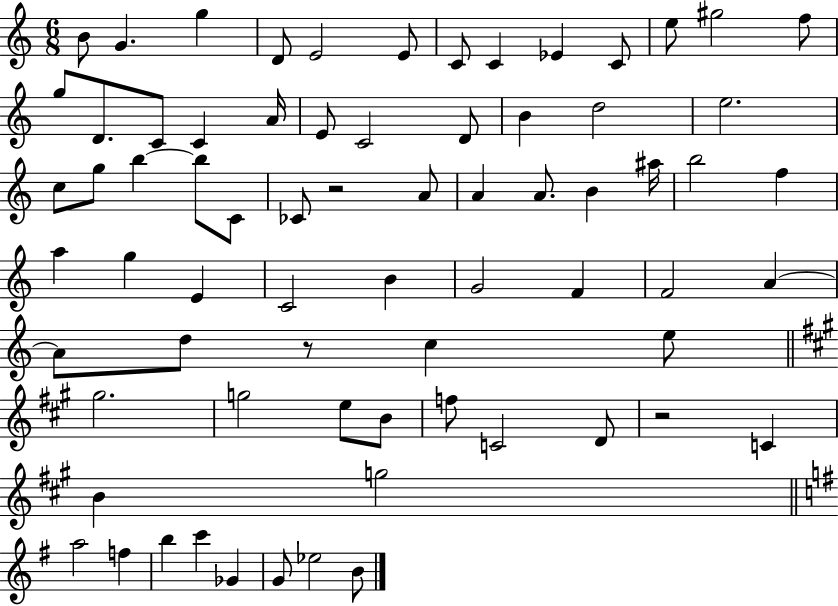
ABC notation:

X:1
T:
M:6/8
L:1/8
K:C
B G3 g2 | D E4 E | C C2 _E2 C | e ^g4 f |
g D3/2 C C2 A/2 | E C4 D | B2 d4 | e6 |
c g b2- b C | _C z4 A | A2 A3/2 B2 ^a/2 | b4 f2 |
a2 g2 E2 | C4 B2 | G4 F2 | F4 A2- |
A d z c2 e ||
K:A
g6 | =g4 e B | =f =C4 D | z4 =C2 |
B2 =g4 ||
K:Em
a4 =f2 | b2 c'2 _G2 | G _e4 B |]